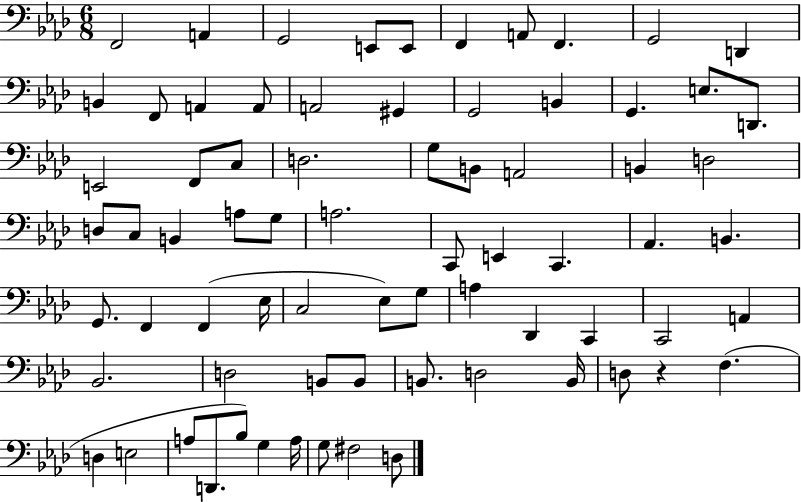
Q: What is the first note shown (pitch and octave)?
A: F2